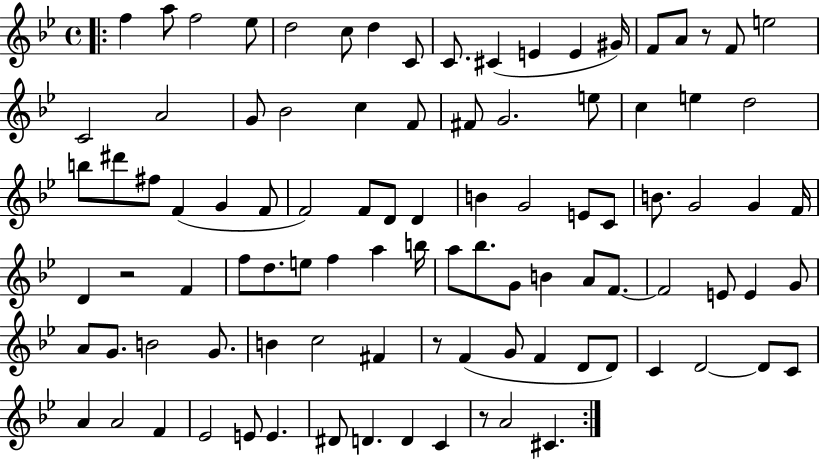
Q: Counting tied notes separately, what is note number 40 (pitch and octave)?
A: B4